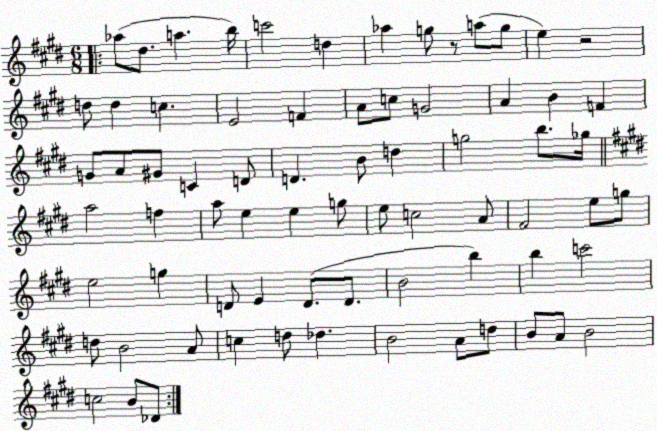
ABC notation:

X:1
T:
M:6/8
L:1/8
K:E
|: (_a d3/2 =a3 b/2) | =c'4 =d2 | _a2 =g z (=a =g | e2) z4 |
=d =d2 =c3 | E4 =F2 | A =c =G4 | A2 B2 =F2 |
=G A ^G =C2 =D | =D3 B =d2 | =g4 b3/2 _g/2 ||
K:E
a4 =f2 | a e2 e2 =g | e =c4 A | F4 e =g |
e4 =g2 | =D E2 (=D3/2 =D3/2 | B4 b2) | b2 =c'4 |
=d B4 A | =c2 =d _d3 | B4 A =d | B A B4 |
=c4 B _D :|